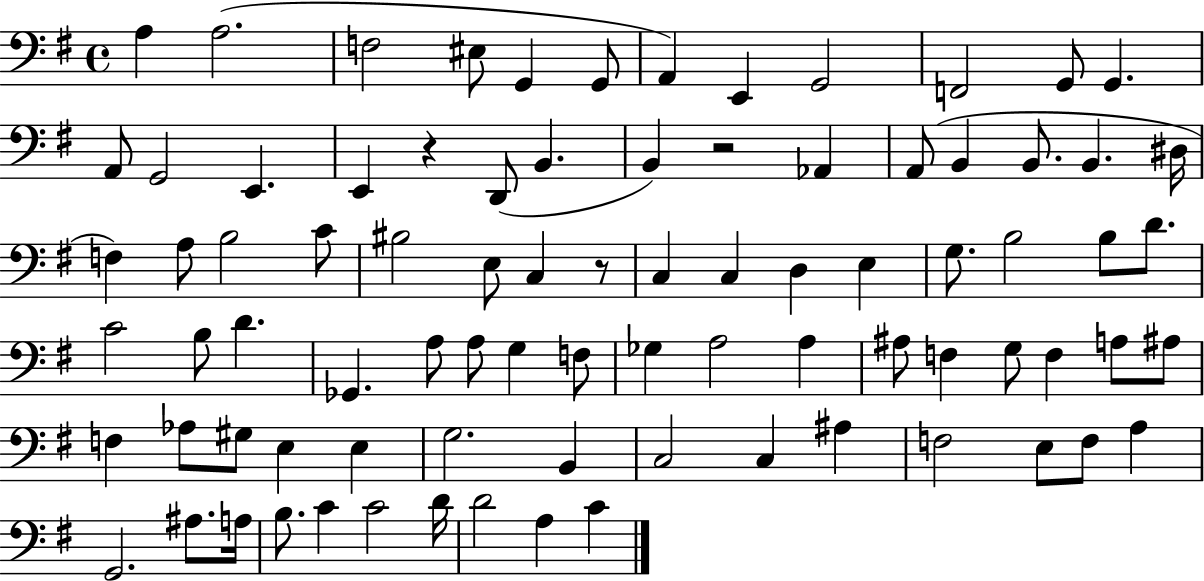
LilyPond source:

{
  \clef bass
  \time 4/4
  \defaultTimeSignature
  \key g \major
  a4 a2.( | f2 eis8 g,4 g,8 | a,4) e,4 g,2 | f,2 g,8 g,4. | \break a,8 g,2 e,4. | e,4 r4 d,8( b,4. | b,4) r2 aes,4 | a,8( b,4 b,8. b,4. dis16 | \break f4) a8 b2 c'8 | bis2 e8 c4 r8 | c4 c4 d4 e4 | g8. b2 b8 d'8. | \break c'2 b8 d'4. | ges,4. a8 a8 g4 f8 | ges4 a2 a4 | ais8 f4 g8 f4 a8 ais8 | \break f4 aes8 gis8 e4 e4 | g2. b,4 | c2 c4 ais4 | f2 e8 f8 a4 | \break g,2. ais8. a16 | b8. c'4 c'2 d'16 | d'2 a4 c'4 | \bar "|."
}